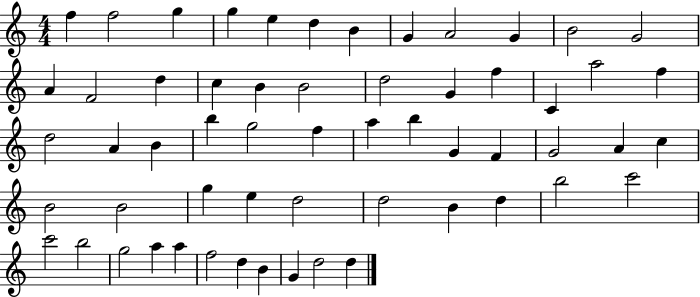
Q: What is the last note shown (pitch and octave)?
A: D5